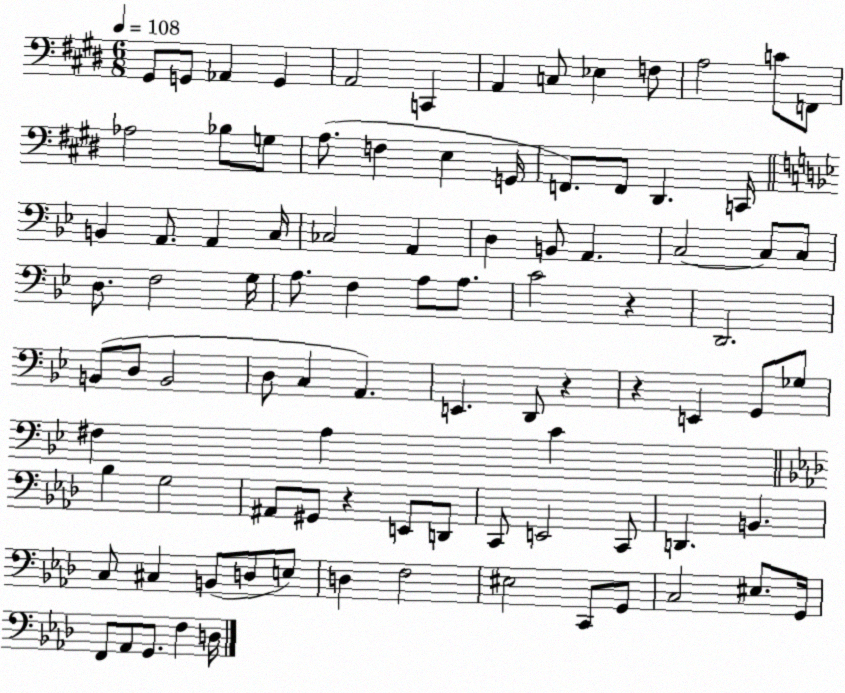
X:1
T:
M:6/8
L:1/8
Q:1/4=108
K:E clef=bass
G,, =G,, _A,,2 =G,,2 | A,,4 =C,,2 | A,,2 =C, _E,2 =F, | A,4 =C =F,, |
_A,4 _B, =G, | (A,3/2 =F,2 E,2 =G,,/2 | =F,,3/2) =F,, D,,3 =C,,/2 ||
K:Gm clef=bass
=B,,2 A,,3/2 A,,2 C,/2 | _C,4 A,,2 | D,2 =B,, A,,3 | C,4- C, C, |
D,3/2 F,4 G,/2 | A,3/2 F,2 A, A,3/2 | C4 z2 | D,,6 |
(=B,, D, =B,,4 | D, C,2 A,,3) | =E,,3 D,, z2 | z2 =E,,2 G,, _G, |
^F,2 A,2 C2 ||
K:Ab clef=bass
B,2 G,4 | ^A,, ^G,, z2 =E,, =D,, | C,, =E,,4 C,, | =D,,3 =B,,3 |
C, ^C,2 (=B,, =D, =E,) | =D,2 F,4 | ^E,4 C,, G,, | C,4 ^E,3/2 G,,/2 |
F,, A,, G,,3/2 F,2 =D,/2 |]